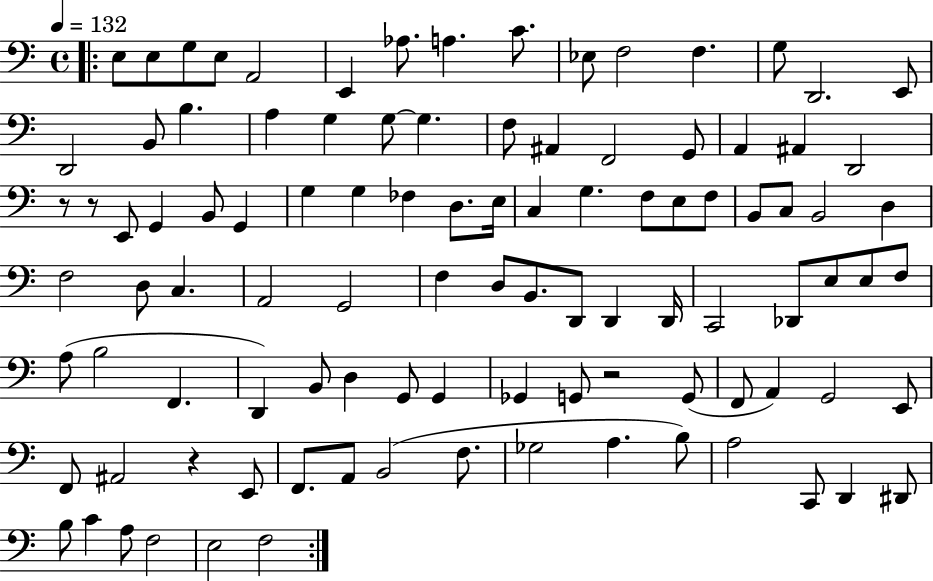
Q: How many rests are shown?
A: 4